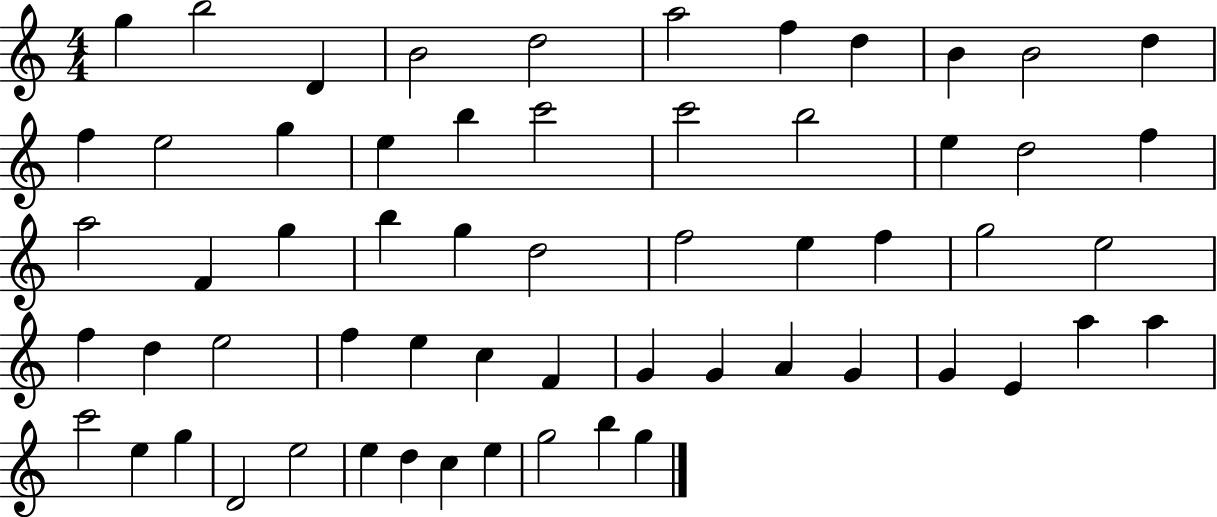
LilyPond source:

{
  \clef treble
  \numericTimeSignature
  \time 4/4
  \key c \major
  g''4 b''2 d'4 | b'2 d''2 | a''2 f''4 d''4 | b'4 b'2 d''4 | \break f''4 e''2 g''4 | e''4 b''4 c'''2 | c'''2 b''2 | e''4 d''2 f''4 | \break a''2 f'4 g''4 | b''4 g''4 d''2 | f''2 e''4 f''4 | g''2 e''2 | \break f''4 d''4 e''2 | f''4 e''4 c''4 f'4 | g'4 g'4 a'4 g'4 | g'4 e'4 a''4 a''4 | \break c'''2 e''4 g''4 | d'2 e''2 | e''4 d''4 c''4 e''4 | g''2 b''4 g''4 | \break \bar "|."
}